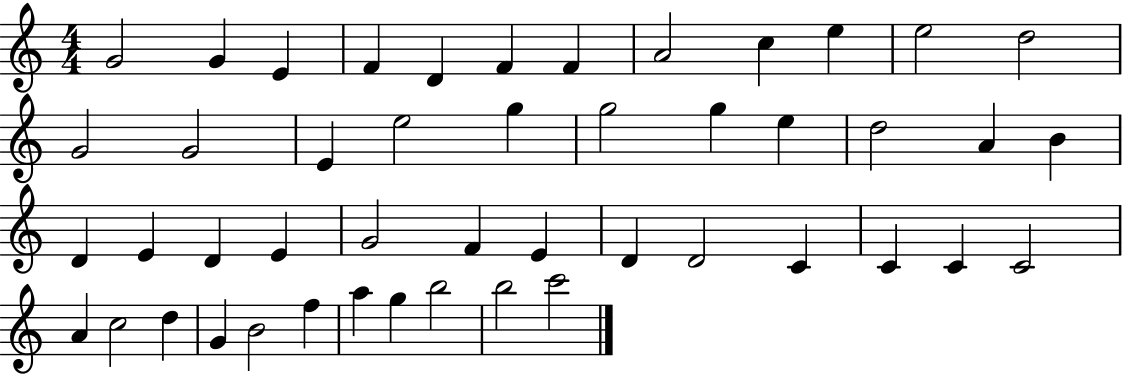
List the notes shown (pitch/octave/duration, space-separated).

G4/h G4/q E4/q F4/q D4/q F4/q F4/q A4/h C5/q E5/q E5/h D5/h G4/h G4/h E4/q E5/h G5/q G5/h G5/q E5/q D5/h A4/q B4/q D4/q E4/q D4/q E4/q G4/h F4/q E4/q D4/q D4/h C4/q C4/q C4/q C4/h A4/q C5/h D5/q G4/q B4/h F5/q A5/q G5/q B5/h B5/h C6/h